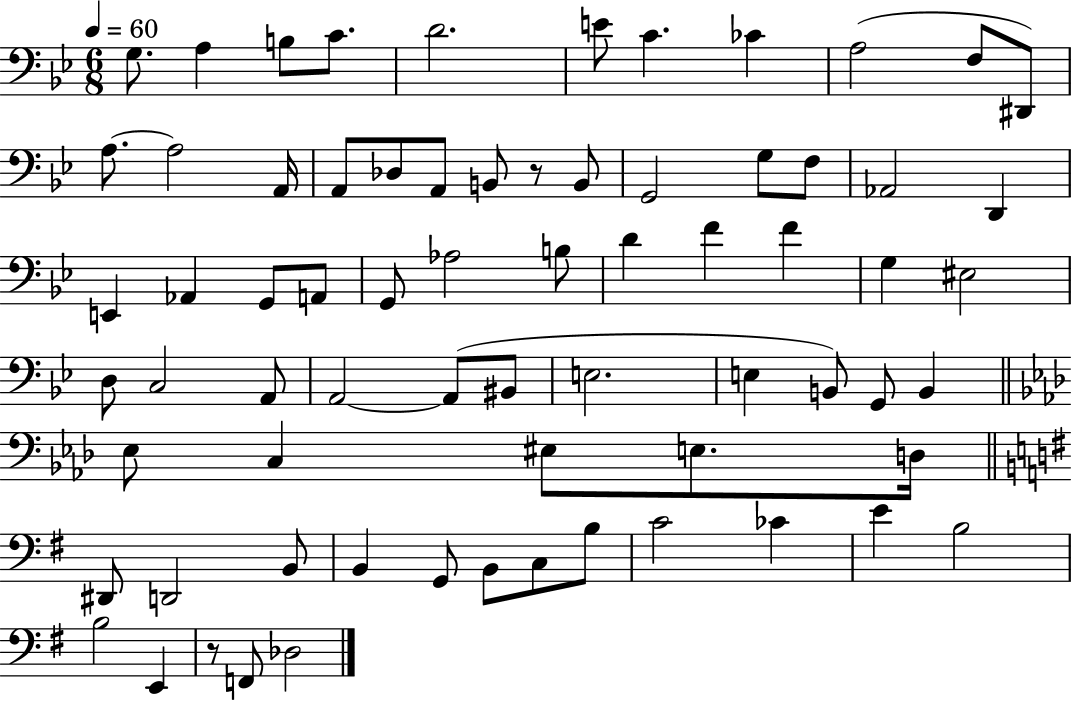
G3/e. A3/q B3/e C4/e. D4/h. E4/e C4/q. Cb4/q A3/h F3/e D#2/e A3/e. A3/h A2/s A2/e Db3/e A2/e B2/e R/e B2/e G2/h G3/e F3/e Ab2/h D2/q E2/q Ab2/q G2/e A2/e G2/e Ab3/h B3/e D4/q F4/q F4/q G3/q E#3/h D3/e C3/h A2/e A2/h A2/e B#2/e E3/h. E3/q B2/e G2/e B2/q Eb3/e C3/q E#3/e E3/e. D3/s D#2/e D2/h B2/e B2/q G2/e B2/e C3/e B3/e C4/h Cb4/q E4/q B3/h B3/h E2/q R/e F2/e Db3/h